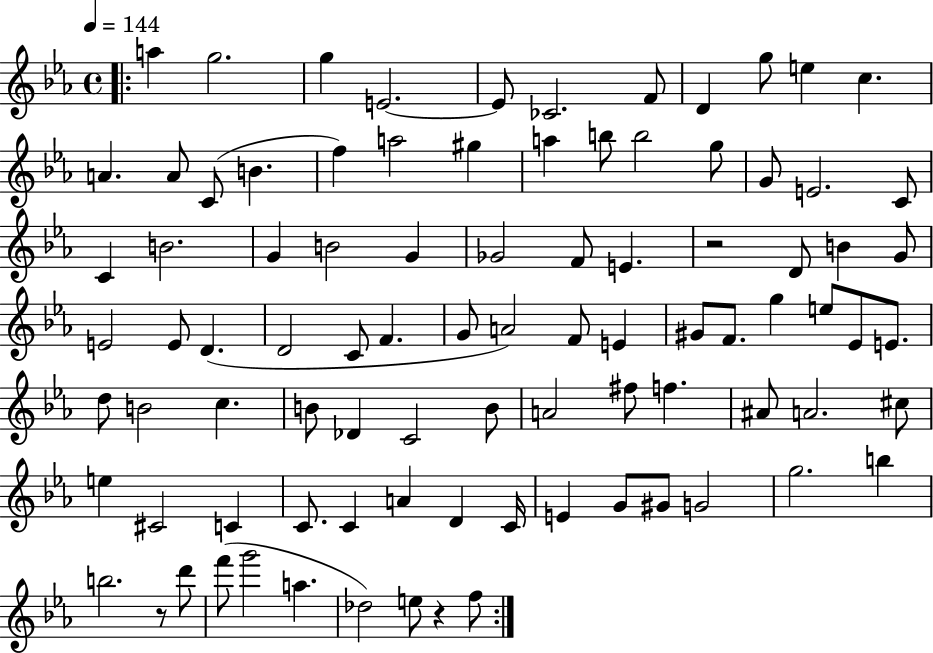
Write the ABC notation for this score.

X:1
T:
M:C
L:1/8
Q:1/4=144
K:Eb
|: =a2 g6 | g2 =E6- | =E _C6 F | D2 g =e2 c3 |
=A3 =A (C =B3 | f2) =a4 ^g2 | =a2 =b =b4 g | G =E6 C |
C2 =B6 | G2 =B4 G2 | _G4 F =E3 | z4 D =B2 G |
=E4 =E (D3 | D4 C F3 | G =A4) F =E2 | ^G F3/2 =g2 =e _E =E3/2 |
d =B4 c3 | =B _D2 C4 =B | =A4 ^f =f3 | ^A =A6 ^c |
=e2 ^C4 =C2 | C3/2 C2 =A2 D2 C/2 | =E2 G ^G =G4 | g6 =b2 |
=b6 z d' | (f' g'4 =a3 | _d4) =e z2 f :|